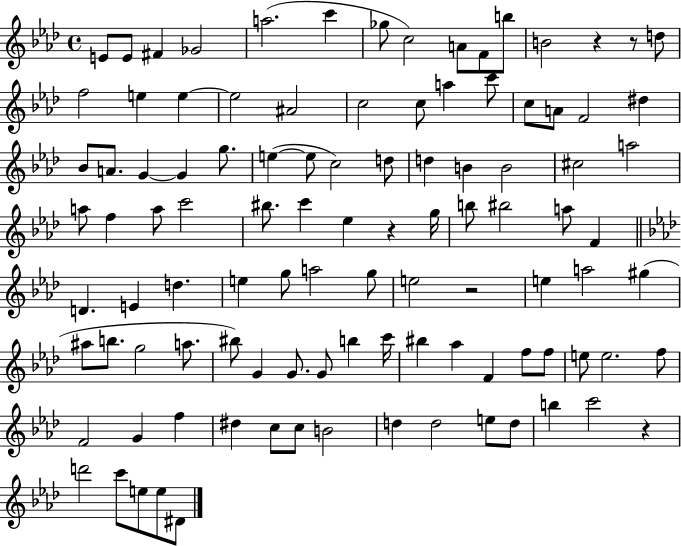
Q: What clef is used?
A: treble